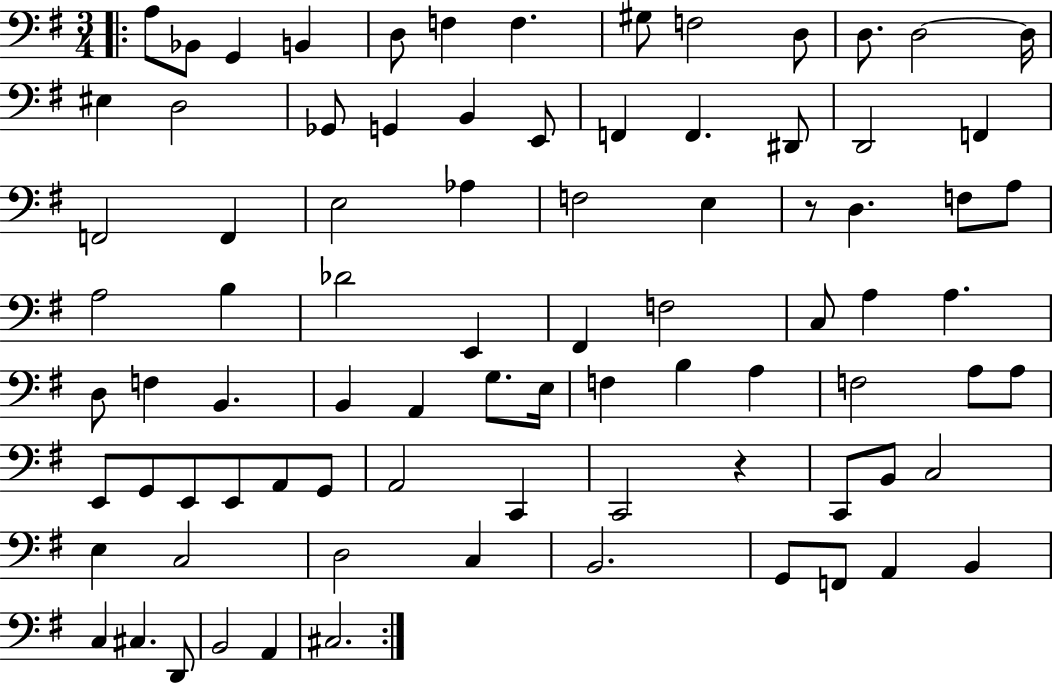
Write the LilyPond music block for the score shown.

{
  \clef bass
  \numericTimeSignature
  \time 3/4
  \key g \major
  \repeat volta 2 { \bar ".|:" a8 bes,8 g,4 b,4 | d8 f4 f4. | gis8 f2 d8 | d8. d2~ d16 | \break eis4 d2 | ges,8 g,4 b,4 e,8 | f,4 f,4. dis,8 | d,2 f,4 | \break f,2 f,4 | e2 aes4 | f2 e4 | r8 d4. f8 a8 | \break a2 b4 | des'2 e,4 | fis,4 f2 | c8 a4 a4. | \break d8 f4 b,4. | b,4 a,4 g8. e16 | f4 b4 a4 | f2 a8 a8 | \break e,8 g,8 e,8 e,8 a,8 g,8 | a,2 c,4 | c,2 r4 | c,8 b,8 c2 | \break e4 c2 | d2 c4 | b,2. | g,8 f,8 a,4 b,4 | \break c4 cis4. d,8 | b,2 a,4 | cis2. | }
}